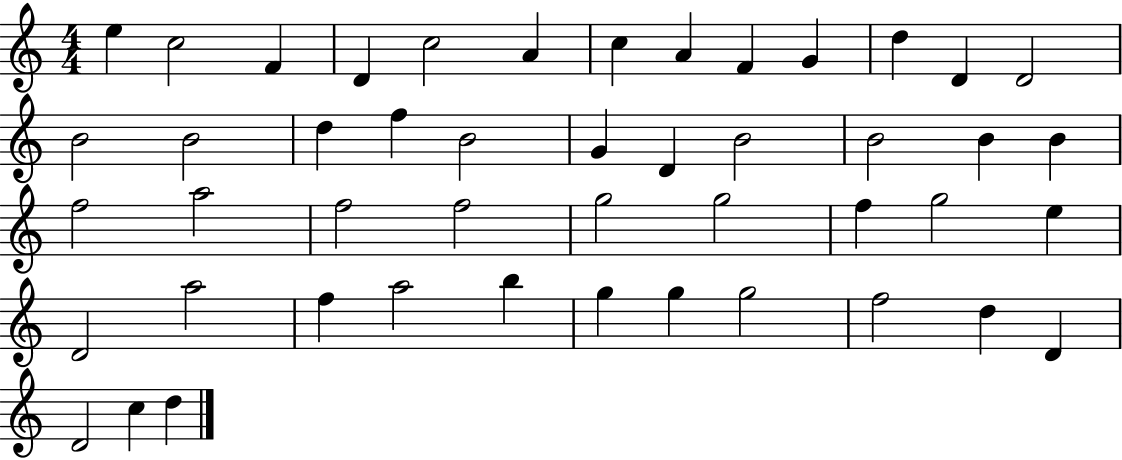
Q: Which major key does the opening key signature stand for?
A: C major